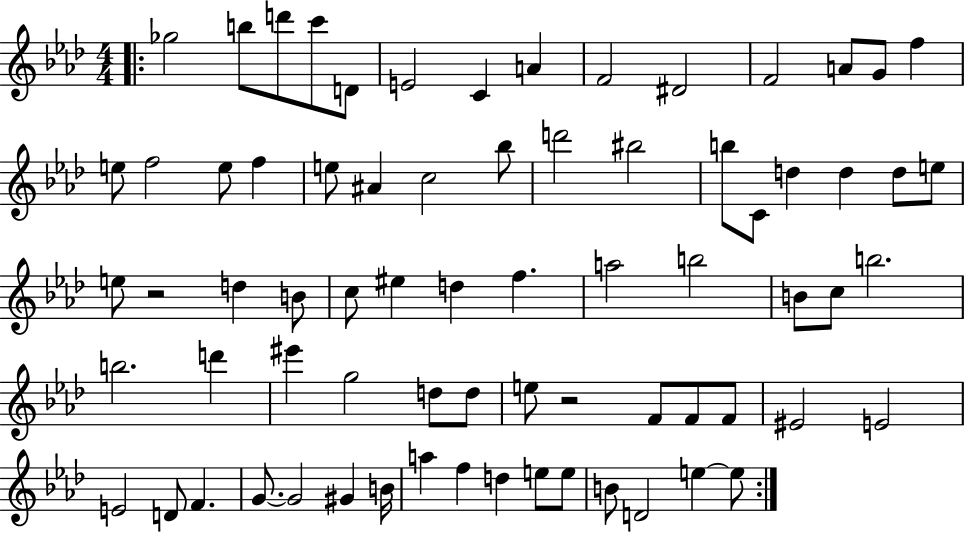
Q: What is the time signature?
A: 4/4